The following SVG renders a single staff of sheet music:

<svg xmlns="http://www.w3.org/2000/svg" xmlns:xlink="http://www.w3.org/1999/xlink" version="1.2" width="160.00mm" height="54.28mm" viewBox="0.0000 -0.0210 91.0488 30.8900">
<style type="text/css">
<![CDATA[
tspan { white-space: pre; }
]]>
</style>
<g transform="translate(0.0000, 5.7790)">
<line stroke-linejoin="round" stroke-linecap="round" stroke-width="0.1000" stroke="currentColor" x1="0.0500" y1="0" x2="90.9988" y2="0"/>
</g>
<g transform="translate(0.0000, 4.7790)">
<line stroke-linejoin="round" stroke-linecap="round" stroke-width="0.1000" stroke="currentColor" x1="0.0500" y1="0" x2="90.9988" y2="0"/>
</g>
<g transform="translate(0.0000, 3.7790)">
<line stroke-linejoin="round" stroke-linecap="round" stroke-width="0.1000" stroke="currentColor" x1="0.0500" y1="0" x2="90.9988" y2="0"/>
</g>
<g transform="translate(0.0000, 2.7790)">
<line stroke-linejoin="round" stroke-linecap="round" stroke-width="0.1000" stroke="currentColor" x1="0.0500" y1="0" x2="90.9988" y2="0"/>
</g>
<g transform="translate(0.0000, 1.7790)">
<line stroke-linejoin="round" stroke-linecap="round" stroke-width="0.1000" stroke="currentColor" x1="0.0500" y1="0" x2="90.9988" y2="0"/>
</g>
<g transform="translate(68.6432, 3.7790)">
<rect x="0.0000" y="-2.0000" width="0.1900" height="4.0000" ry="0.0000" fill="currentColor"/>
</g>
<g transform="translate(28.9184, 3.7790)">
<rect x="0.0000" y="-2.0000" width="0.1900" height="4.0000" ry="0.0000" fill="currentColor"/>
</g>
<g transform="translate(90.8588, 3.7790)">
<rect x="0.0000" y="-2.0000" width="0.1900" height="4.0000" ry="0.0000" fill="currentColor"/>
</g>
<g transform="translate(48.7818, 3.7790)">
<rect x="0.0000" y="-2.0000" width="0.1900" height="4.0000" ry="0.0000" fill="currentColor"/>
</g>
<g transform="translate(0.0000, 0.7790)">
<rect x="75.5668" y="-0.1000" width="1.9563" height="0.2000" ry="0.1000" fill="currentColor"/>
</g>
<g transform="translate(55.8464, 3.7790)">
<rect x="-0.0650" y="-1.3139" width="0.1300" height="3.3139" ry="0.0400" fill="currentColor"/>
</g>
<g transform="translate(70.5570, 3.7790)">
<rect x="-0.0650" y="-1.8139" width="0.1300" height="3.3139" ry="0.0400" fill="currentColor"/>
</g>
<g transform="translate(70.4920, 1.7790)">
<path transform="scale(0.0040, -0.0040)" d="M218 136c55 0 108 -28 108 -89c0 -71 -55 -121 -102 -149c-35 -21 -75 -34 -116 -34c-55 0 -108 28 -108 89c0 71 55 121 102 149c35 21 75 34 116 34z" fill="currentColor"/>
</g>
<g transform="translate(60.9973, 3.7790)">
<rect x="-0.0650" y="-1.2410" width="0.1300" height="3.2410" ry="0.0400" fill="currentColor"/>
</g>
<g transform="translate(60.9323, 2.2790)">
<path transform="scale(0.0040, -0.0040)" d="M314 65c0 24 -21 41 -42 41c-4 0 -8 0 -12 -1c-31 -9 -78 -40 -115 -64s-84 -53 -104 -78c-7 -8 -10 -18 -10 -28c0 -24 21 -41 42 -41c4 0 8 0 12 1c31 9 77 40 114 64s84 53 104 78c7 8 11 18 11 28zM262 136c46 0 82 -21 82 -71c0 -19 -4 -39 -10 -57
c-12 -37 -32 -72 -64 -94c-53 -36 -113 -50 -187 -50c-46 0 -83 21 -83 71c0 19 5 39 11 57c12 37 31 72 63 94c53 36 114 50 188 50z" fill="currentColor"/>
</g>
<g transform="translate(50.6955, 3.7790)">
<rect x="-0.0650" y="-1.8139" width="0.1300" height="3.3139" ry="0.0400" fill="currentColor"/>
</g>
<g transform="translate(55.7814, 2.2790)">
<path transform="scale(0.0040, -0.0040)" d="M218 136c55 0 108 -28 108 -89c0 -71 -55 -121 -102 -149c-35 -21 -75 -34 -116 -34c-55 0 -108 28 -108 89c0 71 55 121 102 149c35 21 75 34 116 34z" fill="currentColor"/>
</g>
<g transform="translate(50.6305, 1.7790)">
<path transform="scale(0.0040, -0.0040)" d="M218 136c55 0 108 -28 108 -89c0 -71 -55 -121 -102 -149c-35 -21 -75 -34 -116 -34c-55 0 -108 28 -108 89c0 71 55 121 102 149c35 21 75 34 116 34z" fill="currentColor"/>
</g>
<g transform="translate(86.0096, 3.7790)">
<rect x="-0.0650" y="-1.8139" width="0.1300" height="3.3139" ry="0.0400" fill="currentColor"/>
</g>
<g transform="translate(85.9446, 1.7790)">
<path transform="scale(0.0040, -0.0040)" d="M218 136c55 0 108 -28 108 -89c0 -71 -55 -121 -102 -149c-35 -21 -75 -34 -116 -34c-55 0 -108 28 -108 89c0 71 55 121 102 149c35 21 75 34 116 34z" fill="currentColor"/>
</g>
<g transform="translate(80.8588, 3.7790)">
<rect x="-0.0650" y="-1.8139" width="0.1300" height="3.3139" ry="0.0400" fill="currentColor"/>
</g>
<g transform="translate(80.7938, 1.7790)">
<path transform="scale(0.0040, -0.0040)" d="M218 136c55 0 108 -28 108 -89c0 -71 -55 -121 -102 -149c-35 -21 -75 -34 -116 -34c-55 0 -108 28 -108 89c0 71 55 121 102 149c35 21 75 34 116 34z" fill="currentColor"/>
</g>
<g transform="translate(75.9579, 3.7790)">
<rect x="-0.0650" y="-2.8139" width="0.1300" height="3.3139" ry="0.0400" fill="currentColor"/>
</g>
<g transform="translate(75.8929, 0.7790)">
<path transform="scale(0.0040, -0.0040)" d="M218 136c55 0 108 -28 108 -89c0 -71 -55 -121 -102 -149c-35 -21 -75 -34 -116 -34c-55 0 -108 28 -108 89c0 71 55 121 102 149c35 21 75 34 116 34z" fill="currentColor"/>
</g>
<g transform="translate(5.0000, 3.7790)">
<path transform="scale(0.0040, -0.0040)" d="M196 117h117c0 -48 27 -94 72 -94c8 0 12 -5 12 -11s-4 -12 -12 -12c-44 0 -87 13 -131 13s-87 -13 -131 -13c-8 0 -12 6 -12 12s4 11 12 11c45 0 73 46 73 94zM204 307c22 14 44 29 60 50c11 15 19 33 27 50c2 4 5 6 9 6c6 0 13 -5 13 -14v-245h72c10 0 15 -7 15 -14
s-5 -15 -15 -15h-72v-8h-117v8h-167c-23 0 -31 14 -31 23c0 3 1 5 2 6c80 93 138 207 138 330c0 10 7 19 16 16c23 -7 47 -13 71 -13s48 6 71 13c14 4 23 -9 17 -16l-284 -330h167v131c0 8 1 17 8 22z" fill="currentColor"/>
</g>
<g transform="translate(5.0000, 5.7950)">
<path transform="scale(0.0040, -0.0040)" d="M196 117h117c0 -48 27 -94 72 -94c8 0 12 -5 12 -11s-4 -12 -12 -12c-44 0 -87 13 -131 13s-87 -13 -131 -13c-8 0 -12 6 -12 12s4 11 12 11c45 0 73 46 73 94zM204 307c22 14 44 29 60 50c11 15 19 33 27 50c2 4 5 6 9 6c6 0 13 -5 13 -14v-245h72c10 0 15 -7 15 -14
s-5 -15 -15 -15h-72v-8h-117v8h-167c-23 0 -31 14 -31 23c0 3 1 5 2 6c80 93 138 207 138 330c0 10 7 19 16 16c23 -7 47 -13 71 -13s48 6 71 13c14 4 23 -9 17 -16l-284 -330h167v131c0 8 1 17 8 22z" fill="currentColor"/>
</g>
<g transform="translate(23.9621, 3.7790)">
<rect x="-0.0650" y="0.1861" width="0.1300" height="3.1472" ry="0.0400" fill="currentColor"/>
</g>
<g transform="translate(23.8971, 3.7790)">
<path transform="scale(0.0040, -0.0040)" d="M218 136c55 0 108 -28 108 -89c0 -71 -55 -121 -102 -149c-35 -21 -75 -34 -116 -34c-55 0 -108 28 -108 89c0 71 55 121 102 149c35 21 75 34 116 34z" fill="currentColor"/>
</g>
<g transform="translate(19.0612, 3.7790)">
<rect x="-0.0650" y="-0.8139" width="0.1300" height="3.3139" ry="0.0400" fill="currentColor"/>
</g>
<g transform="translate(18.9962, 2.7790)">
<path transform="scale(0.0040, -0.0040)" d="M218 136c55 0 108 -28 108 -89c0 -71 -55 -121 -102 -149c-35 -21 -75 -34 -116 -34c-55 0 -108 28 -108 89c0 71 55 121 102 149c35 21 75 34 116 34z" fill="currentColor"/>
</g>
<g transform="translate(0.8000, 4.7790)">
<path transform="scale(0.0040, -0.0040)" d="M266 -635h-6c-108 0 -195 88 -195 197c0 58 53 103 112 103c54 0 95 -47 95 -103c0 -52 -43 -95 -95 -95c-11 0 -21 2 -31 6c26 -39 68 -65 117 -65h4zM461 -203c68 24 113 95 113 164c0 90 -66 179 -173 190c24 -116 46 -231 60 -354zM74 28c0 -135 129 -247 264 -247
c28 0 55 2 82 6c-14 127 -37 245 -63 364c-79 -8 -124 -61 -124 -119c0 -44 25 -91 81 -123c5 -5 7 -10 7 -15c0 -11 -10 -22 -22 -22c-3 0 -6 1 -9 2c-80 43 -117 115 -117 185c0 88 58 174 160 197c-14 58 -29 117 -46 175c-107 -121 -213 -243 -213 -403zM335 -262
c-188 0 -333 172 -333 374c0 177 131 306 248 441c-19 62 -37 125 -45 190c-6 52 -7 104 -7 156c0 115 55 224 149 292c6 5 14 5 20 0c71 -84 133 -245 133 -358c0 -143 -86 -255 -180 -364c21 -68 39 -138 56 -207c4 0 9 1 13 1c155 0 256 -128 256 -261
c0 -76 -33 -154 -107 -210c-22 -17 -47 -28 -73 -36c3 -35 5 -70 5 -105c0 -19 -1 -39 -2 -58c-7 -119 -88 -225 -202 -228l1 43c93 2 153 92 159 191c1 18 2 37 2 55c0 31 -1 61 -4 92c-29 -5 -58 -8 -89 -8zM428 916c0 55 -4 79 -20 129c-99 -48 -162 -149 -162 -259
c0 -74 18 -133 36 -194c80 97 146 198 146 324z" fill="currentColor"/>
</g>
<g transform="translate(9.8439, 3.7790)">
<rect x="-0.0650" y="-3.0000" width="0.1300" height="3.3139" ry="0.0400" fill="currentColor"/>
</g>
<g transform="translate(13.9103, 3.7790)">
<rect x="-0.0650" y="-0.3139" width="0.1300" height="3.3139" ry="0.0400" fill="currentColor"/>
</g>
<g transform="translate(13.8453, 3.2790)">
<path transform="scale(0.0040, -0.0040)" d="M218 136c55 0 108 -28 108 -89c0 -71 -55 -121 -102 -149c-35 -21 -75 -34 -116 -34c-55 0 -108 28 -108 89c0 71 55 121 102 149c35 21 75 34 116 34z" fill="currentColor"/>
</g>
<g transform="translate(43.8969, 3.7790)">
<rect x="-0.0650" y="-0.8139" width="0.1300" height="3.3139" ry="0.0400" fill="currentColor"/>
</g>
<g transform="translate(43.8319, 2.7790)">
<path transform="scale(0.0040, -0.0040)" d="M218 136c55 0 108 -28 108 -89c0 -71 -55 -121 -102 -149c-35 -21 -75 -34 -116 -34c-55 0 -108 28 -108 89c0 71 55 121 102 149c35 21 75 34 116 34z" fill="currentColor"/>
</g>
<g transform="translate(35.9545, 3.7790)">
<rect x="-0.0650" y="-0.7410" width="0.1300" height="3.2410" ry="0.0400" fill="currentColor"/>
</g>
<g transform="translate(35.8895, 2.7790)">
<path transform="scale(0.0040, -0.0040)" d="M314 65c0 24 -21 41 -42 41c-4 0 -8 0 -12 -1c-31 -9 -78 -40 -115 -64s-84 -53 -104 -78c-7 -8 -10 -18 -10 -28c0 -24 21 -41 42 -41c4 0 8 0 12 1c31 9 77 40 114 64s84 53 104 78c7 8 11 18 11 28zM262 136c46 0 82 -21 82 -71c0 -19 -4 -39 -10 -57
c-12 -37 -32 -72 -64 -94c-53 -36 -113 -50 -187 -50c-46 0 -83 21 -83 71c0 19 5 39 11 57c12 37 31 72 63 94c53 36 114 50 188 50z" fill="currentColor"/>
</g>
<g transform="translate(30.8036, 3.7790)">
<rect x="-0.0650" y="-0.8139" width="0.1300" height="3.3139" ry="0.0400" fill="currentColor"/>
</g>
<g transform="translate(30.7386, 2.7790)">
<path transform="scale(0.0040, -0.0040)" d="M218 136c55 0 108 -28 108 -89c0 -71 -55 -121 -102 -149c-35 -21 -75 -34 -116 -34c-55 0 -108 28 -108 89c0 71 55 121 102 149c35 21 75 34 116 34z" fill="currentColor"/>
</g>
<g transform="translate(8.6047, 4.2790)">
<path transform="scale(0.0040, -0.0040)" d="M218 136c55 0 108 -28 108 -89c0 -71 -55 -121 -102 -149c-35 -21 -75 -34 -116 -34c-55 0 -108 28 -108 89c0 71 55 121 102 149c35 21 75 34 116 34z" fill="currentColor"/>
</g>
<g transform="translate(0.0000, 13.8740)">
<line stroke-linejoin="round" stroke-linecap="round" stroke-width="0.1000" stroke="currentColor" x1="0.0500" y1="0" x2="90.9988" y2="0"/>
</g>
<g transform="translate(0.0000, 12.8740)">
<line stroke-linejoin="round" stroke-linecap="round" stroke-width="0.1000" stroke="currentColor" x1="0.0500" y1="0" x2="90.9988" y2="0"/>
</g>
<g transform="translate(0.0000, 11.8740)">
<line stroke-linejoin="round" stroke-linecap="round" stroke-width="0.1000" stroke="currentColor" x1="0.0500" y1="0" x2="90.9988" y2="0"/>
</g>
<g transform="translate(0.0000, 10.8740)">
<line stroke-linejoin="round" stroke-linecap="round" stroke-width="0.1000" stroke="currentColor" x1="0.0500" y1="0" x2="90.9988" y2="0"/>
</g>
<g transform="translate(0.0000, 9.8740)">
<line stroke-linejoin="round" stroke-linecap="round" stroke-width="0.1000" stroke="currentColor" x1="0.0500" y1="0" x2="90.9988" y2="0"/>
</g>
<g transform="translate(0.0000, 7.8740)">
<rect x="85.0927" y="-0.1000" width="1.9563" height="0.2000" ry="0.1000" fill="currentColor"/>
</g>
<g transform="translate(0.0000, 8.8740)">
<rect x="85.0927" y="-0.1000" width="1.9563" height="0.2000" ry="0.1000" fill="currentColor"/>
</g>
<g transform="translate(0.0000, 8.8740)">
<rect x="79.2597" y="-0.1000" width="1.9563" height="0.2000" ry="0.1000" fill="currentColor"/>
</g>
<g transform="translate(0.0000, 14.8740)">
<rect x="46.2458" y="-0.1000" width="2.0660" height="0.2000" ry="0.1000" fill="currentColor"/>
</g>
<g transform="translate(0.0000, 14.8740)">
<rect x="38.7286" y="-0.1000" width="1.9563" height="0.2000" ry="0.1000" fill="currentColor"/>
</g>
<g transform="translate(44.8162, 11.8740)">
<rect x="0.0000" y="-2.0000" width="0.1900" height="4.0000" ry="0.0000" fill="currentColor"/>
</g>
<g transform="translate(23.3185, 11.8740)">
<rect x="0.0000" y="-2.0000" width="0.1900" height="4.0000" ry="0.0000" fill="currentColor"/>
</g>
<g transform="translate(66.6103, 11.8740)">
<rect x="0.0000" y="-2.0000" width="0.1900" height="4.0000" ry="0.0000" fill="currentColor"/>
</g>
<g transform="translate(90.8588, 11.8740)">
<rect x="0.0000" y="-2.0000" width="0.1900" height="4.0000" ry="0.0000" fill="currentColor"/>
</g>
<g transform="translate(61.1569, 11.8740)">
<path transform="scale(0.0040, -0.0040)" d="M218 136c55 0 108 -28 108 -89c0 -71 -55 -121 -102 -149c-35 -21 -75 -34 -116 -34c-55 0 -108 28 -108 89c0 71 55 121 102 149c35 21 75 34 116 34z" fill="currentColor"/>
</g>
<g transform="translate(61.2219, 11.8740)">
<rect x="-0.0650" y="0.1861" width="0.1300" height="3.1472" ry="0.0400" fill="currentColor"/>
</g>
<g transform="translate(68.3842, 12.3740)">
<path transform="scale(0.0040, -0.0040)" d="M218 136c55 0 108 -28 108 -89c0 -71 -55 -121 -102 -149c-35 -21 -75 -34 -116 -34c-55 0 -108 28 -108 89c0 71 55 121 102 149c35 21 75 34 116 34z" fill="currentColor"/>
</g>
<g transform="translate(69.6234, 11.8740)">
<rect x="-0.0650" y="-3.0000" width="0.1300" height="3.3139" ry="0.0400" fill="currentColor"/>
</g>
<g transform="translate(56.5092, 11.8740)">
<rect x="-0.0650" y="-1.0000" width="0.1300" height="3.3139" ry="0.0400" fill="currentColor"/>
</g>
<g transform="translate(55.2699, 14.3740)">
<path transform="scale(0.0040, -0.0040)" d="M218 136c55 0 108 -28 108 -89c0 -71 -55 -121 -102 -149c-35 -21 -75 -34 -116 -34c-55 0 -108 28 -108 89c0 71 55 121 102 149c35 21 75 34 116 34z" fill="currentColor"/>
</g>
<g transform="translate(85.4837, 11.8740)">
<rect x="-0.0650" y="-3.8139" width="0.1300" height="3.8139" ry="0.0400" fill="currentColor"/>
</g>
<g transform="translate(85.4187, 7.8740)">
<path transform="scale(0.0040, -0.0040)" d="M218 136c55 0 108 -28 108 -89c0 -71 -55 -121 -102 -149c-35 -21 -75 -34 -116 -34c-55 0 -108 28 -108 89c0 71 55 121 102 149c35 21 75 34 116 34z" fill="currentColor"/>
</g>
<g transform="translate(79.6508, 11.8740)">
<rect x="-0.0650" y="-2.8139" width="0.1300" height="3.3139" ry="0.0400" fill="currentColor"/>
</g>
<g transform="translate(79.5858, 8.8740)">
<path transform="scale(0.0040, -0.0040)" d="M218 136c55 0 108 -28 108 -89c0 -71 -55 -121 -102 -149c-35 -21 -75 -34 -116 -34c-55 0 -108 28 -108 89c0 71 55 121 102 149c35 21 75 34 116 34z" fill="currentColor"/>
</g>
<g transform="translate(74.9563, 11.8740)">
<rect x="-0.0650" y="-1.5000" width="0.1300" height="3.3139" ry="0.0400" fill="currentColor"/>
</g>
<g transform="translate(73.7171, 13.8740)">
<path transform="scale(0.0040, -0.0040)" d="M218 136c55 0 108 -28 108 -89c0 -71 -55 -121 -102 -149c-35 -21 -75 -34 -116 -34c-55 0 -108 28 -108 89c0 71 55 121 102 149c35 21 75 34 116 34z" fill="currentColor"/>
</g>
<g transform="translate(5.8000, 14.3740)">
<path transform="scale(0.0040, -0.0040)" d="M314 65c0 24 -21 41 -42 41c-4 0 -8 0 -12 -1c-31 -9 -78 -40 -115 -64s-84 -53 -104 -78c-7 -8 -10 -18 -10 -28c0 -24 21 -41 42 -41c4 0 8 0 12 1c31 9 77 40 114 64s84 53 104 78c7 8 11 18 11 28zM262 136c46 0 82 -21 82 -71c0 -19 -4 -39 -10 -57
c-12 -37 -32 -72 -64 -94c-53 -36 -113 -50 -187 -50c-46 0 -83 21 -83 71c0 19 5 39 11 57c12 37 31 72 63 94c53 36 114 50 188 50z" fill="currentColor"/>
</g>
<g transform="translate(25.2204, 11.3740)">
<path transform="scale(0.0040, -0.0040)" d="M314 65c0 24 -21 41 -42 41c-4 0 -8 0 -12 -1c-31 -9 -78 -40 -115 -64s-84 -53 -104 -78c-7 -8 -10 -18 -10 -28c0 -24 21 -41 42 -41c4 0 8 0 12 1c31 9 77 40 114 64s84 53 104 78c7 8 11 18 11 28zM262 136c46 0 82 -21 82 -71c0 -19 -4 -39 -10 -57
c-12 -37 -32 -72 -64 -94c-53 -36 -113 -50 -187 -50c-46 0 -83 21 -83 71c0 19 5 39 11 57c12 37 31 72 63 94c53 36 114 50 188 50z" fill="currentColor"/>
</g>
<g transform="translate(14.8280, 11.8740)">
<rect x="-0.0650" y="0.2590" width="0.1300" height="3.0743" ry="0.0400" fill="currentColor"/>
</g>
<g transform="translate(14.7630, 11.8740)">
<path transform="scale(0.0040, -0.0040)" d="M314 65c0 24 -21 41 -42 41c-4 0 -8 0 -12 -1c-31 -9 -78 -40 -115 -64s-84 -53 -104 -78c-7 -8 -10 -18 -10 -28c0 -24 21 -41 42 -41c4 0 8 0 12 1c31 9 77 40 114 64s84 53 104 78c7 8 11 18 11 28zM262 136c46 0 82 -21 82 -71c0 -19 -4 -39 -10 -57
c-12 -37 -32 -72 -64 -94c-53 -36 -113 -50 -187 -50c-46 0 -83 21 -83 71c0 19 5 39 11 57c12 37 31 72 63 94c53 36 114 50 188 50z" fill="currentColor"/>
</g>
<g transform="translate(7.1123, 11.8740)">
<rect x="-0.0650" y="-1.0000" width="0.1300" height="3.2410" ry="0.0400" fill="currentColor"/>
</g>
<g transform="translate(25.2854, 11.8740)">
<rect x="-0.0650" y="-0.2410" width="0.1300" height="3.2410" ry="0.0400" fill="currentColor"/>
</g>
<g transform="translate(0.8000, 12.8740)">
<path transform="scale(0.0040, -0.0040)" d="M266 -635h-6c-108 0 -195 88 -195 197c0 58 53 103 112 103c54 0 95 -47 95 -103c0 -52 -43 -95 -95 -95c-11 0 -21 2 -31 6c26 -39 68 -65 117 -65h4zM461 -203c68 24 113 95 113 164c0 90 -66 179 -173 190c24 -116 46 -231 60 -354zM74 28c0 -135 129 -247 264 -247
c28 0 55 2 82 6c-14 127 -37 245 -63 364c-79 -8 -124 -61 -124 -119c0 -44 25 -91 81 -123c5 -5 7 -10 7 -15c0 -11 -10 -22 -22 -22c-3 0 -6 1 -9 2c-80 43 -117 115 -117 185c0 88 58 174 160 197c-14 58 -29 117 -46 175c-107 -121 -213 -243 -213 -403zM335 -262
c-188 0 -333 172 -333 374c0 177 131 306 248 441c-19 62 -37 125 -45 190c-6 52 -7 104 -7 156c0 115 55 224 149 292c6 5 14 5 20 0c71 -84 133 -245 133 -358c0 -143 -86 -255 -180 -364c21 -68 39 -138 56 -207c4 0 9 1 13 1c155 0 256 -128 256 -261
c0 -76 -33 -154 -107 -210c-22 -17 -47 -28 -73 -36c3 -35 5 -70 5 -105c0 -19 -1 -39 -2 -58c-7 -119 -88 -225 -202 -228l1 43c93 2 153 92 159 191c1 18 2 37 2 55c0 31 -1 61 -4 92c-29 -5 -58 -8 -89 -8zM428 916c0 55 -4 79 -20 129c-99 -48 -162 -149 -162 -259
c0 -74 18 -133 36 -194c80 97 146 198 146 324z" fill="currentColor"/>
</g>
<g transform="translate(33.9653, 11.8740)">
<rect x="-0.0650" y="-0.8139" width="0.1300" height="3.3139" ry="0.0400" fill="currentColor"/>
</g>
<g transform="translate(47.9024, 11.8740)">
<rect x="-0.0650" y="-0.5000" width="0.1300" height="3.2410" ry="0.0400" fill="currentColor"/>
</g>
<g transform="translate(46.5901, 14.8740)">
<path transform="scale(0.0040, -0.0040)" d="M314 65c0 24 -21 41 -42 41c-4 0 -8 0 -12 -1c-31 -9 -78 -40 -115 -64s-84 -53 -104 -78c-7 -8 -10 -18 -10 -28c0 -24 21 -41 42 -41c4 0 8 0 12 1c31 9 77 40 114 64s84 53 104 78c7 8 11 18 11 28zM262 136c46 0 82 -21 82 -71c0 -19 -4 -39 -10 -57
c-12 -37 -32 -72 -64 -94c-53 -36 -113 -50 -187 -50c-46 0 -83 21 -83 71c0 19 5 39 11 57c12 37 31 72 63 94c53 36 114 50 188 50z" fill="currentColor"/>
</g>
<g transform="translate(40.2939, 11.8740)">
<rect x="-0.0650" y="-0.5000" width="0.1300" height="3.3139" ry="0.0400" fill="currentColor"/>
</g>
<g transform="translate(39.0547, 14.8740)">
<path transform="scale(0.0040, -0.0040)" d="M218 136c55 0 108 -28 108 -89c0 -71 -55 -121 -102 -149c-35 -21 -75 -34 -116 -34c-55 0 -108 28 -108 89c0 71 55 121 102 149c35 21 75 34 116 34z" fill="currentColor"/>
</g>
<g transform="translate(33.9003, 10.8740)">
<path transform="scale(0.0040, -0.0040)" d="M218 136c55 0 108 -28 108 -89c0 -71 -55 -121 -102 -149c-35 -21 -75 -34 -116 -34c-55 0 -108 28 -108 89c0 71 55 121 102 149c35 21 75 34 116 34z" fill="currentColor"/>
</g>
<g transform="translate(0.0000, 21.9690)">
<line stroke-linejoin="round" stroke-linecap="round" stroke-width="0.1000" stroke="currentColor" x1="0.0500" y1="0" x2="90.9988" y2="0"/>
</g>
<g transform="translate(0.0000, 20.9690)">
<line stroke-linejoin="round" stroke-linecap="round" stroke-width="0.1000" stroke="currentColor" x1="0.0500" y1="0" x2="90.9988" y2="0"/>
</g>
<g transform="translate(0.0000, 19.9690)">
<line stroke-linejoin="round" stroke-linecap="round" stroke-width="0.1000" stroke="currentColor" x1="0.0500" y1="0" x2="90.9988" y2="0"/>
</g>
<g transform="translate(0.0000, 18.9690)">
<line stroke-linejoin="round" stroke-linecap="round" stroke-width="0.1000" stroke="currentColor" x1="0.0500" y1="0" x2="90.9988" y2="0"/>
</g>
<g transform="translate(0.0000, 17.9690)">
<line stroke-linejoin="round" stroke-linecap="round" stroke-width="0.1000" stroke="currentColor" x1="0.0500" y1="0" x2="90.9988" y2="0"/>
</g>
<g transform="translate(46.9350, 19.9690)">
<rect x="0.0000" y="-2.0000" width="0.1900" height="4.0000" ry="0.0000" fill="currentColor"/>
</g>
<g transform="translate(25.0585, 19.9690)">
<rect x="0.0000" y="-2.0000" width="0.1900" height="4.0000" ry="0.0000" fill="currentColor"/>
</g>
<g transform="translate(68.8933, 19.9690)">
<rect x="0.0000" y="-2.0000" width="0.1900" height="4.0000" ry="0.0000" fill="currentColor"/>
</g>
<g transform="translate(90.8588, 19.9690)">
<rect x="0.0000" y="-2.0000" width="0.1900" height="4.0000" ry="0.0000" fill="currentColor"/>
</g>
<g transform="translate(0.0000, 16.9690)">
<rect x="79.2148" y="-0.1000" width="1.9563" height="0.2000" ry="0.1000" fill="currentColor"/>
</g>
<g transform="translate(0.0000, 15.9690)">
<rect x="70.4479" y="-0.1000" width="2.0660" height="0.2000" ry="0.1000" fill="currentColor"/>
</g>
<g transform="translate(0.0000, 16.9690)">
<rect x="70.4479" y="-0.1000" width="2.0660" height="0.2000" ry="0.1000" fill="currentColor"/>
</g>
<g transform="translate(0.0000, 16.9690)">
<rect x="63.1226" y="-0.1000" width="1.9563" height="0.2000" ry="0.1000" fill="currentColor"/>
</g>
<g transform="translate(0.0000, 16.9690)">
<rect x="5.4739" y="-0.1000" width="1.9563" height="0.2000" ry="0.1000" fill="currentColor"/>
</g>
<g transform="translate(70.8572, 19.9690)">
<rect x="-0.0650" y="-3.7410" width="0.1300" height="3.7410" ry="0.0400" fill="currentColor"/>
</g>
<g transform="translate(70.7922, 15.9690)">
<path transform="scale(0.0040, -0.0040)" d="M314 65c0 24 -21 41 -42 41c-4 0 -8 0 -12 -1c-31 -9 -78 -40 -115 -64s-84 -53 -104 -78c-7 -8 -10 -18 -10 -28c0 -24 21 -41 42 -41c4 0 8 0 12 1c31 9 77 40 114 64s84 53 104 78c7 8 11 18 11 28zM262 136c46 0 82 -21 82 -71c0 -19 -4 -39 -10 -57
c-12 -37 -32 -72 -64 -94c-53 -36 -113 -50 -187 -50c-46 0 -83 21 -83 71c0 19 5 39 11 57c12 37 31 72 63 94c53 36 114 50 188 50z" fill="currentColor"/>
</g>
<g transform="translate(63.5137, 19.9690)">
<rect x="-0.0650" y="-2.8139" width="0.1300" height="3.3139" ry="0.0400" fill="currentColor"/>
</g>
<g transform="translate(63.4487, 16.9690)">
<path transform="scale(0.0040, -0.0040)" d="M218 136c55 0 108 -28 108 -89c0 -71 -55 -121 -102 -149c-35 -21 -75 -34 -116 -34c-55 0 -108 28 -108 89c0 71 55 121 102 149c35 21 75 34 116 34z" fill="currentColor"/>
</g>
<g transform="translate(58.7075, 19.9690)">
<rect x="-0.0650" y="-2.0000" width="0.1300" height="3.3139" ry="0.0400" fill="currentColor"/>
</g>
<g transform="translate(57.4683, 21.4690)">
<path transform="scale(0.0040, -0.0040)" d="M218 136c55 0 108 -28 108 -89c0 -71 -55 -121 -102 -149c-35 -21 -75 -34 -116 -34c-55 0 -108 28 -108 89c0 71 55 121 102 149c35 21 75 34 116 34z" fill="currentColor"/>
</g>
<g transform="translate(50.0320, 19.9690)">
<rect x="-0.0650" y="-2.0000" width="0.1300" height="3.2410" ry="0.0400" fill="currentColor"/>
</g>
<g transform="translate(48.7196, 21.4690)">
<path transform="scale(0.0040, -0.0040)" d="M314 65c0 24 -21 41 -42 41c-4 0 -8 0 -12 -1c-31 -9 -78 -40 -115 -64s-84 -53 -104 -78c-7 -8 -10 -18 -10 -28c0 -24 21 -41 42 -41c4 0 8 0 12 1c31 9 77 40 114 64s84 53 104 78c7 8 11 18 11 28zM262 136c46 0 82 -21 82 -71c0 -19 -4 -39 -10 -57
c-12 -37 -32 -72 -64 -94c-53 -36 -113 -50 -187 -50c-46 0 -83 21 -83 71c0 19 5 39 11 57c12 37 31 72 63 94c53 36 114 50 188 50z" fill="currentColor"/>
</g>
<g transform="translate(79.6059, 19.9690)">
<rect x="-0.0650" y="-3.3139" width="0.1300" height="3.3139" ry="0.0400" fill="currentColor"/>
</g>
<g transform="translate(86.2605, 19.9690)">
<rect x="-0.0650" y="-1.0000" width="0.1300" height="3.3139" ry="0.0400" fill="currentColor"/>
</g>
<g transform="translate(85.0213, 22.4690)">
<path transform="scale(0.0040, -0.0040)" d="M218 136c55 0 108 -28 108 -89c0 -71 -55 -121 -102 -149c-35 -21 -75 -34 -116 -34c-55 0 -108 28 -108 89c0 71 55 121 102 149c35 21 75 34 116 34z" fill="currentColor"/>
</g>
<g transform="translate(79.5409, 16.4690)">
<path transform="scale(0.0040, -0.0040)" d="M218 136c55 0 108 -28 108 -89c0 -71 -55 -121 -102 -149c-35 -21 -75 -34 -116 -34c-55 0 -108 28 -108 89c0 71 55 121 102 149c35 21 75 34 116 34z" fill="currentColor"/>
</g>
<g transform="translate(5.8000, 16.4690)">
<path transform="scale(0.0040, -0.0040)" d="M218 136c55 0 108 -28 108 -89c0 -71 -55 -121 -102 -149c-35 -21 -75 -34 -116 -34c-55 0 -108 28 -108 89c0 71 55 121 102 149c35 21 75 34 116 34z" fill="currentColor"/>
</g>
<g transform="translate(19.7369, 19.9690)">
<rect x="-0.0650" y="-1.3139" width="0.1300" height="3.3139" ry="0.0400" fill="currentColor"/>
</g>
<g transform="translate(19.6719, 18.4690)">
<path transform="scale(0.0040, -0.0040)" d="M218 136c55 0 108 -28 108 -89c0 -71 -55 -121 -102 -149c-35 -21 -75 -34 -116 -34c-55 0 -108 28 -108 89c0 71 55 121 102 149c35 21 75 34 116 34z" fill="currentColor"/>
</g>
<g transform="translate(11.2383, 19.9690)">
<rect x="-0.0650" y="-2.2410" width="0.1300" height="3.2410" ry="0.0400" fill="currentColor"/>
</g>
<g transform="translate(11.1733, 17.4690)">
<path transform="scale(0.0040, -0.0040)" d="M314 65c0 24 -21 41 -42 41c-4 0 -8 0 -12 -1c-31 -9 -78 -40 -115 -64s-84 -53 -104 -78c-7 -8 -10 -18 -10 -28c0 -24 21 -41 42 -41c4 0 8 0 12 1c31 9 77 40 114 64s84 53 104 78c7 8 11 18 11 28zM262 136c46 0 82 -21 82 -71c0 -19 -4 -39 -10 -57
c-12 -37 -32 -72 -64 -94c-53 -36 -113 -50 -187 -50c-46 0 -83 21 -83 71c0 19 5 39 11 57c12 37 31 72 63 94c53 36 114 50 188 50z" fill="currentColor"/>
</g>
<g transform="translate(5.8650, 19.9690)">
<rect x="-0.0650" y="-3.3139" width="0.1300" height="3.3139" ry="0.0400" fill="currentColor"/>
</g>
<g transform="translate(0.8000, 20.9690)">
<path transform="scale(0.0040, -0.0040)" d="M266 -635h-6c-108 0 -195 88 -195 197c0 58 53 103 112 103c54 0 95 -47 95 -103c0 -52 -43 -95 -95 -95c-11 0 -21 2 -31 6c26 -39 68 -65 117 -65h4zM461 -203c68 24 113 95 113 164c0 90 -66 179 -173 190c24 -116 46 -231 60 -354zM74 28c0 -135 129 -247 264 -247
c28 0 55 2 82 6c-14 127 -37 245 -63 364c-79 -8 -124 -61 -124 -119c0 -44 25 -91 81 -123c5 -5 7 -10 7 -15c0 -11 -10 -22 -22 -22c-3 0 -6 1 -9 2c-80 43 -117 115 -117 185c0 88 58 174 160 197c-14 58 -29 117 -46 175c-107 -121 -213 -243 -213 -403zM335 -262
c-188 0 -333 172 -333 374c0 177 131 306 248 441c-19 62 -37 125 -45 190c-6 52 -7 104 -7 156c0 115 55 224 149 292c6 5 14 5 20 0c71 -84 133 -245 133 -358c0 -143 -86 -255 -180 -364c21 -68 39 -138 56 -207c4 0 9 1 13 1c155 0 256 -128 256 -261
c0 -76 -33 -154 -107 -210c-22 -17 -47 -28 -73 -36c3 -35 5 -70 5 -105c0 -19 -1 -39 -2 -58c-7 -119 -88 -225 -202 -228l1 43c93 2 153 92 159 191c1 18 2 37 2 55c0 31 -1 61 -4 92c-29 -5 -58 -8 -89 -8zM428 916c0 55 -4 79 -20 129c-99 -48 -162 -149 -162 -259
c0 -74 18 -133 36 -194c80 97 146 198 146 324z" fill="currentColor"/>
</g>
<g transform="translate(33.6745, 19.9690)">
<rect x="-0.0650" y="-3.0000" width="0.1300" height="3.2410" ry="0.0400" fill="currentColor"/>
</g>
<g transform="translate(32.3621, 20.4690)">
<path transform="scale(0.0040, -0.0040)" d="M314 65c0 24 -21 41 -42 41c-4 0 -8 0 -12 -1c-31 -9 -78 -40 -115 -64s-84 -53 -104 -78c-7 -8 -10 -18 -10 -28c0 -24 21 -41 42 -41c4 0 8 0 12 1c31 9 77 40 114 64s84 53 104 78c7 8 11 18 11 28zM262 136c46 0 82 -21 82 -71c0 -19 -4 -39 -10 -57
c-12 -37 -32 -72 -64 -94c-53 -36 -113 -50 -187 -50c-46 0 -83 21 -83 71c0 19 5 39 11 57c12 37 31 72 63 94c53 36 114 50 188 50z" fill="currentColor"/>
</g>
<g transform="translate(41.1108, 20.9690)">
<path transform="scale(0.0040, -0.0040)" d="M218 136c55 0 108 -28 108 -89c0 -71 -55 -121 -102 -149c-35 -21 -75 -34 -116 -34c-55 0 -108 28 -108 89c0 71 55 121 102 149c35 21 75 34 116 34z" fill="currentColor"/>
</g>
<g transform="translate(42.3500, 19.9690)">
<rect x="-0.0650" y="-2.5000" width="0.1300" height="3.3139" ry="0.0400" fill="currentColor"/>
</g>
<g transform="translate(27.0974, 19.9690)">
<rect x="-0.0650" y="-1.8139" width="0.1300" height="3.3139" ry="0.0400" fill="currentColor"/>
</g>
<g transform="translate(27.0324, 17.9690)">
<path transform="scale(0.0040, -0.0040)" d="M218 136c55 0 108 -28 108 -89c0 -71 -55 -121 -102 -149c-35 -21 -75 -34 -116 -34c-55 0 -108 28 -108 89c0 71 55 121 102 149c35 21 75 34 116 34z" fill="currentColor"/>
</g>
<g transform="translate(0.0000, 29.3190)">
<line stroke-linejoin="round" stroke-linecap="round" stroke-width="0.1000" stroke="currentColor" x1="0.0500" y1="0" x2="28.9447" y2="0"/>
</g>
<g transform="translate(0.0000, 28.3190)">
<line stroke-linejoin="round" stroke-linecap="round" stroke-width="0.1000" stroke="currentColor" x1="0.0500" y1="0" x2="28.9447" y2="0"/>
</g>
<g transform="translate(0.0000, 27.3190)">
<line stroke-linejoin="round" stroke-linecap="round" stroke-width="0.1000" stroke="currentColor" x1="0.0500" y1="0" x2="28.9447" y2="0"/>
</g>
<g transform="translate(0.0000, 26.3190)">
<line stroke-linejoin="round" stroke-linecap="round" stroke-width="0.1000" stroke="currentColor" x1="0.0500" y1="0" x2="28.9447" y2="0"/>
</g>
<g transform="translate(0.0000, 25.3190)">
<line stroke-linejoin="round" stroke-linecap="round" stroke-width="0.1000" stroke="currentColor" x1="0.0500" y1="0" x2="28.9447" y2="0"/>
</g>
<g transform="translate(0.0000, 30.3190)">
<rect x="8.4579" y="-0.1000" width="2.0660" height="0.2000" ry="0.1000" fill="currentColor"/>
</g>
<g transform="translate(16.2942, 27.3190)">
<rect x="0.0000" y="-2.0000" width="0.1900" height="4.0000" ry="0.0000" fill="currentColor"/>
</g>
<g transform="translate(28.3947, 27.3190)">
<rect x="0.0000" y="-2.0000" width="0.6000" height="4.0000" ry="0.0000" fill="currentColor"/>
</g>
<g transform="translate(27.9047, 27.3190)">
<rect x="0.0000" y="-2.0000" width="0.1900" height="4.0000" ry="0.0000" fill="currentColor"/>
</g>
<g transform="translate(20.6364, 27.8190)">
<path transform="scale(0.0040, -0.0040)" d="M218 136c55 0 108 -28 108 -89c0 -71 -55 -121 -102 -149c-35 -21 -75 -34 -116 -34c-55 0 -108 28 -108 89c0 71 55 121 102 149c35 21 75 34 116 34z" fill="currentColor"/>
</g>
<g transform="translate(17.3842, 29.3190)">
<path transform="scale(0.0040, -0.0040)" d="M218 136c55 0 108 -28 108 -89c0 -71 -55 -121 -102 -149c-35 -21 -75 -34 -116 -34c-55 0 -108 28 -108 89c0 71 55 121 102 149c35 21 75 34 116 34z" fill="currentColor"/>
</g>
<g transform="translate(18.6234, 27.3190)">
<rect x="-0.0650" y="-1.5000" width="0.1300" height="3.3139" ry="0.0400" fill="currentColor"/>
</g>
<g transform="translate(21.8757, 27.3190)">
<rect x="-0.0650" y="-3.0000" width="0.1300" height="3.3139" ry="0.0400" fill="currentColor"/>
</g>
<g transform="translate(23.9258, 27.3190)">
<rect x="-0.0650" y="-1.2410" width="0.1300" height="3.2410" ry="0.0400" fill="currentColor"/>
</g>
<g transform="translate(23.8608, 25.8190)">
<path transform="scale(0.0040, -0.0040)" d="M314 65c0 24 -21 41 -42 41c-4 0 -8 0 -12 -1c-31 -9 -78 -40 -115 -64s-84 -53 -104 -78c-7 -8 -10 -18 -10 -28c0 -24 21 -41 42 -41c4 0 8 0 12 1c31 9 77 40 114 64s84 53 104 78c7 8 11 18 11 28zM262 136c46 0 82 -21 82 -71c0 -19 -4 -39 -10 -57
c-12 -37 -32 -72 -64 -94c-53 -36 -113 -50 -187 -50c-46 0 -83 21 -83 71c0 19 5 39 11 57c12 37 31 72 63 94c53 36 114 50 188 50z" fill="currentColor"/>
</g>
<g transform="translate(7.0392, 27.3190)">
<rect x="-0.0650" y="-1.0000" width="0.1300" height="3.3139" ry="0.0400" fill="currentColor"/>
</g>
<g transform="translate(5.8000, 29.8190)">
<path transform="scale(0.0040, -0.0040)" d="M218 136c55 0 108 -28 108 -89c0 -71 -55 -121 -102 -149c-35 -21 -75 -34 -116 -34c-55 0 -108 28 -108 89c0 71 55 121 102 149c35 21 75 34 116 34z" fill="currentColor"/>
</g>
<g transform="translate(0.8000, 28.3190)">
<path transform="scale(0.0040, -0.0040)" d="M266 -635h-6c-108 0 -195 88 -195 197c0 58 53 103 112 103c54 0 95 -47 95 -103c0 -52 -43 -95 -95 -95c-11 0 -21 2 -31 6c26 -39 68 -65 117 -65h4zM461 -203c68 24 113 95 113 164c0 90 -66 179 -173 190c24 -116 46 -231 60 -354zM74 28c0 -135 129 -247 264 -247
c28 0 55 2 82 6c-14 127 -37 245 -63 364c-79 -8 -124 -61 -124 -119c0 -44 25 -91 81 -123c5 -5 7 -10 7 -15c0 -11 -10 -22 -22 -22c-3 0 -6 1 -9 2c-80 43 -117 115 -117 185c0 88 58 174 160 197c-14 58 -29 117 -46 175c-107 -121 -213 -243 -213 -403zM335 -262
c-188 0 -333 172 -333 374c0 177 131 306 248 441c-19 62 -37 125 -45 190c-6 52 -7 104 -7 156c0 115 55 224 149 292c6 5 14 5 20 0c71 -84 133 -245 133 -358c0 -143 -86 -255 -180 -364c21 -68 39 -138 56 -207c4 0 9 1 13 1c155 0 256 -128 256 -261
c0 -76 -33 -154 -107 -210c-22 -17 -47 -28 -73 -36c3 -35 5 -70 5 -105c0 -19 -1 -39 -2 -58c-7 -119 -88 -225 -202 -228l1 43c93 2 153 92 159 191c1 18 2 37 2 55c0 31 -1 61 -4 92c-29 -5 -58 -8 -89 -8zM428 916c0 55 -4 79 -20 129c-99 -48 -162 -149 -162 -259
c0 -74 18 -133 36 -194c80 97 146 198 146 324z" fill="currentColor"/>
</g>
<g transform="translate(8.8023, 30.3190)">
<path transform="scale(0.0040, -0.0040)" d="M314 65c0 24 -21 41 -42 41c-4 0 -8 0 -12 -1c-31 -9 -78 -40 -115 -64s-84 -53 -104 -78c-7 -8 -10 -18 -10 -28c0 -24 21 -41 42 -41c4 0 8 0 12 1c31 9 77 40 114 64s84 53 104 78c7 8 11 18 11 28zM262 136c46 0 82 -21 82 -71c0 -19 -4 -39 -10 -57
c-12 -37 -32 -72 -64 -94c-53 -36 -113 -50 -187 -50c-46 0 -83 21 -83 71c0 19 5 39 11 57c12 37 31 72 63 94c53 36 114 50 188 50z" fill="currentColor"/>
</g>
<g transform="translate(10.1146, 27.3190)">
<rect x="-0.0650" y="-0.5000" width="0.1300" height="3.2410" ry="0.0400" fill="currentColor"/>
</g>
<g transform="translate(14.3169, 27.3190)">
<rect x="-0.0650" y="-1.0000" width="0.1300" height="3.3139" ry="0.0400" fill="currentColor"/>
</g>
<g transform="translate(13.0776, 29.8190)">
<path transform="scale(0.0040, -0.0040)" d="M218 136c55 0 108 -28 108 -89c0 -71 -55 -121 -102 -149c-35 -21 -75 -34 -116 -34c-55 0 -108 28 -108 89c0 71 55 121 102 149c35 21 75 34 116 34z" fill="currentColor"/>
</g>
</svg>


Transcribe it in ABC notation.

X:1
T:
M:4/4
L:1/8
K:C
A2 c2 d2 B2 | d2 d4 d2 | f2 e2 e4 | f2 a2 f2 f2 |
D4 B4 | c4 d2 C2 | C4 D2 B2 | A2 E2 a2 c'2 |
b2 g4 e2 | f2 A4 G2 | F4 F2 a2 | c'4 b2 D2 |
D2 C4 D2 | E2 A2 e4 |]